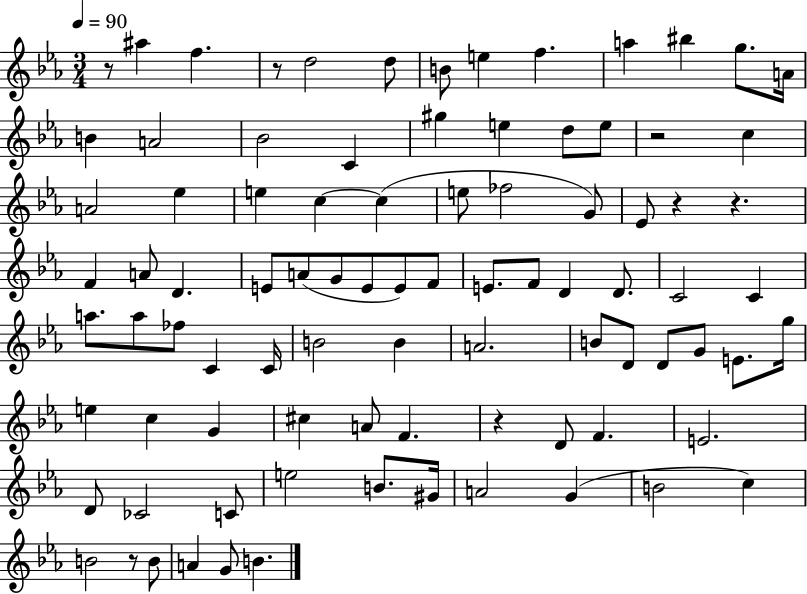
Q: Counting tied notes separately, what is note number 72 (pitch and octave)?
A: B4